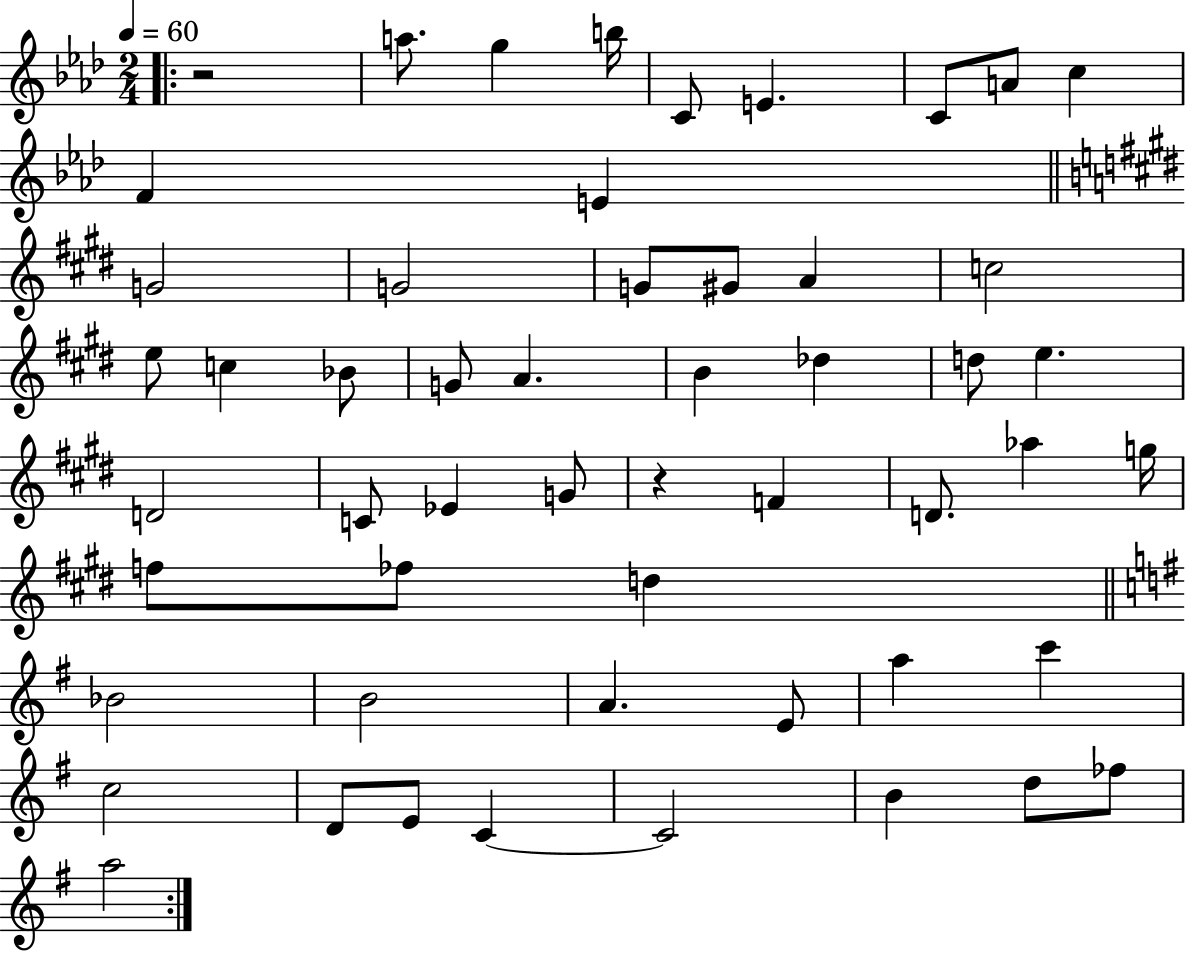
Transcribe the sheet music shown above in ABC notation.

X:1
T:
M:2/4
L:1/8
Q:1/4=60
K:Ab
|: z4 | =a3/2 g2 =b/2 | C =E3 | C =A c2 |
F2 =E2 ||
K:E
=G4 | =G4 | =G ^G A2 | =c4 |
e =c2 _B | =G A3 | B2 _d2 | =d e3 |
=D4 | =C _E2 =G | z2 =F2 | =D3/2 _a2 =g/2 |
=f _f =d2 ||
K:Em
_B4 | B4 | A3 E | a2 c'2 |
c4 | D E C2- | C4 | B2 d _f |
a4 :|